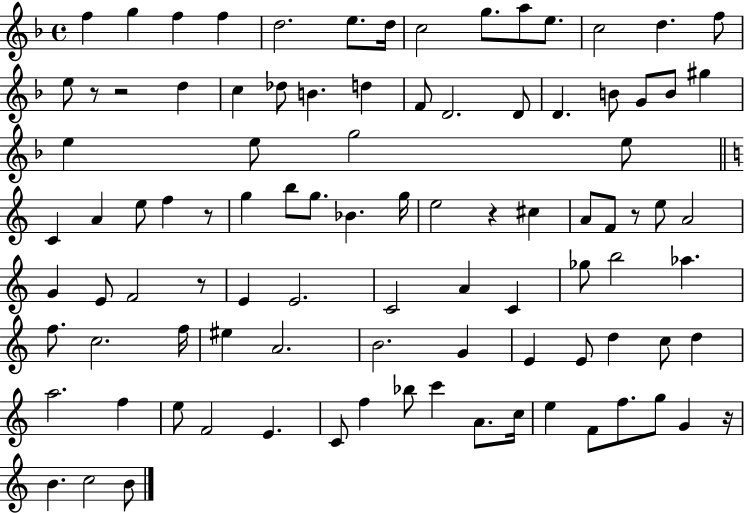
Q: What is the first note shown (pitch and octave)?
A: F5